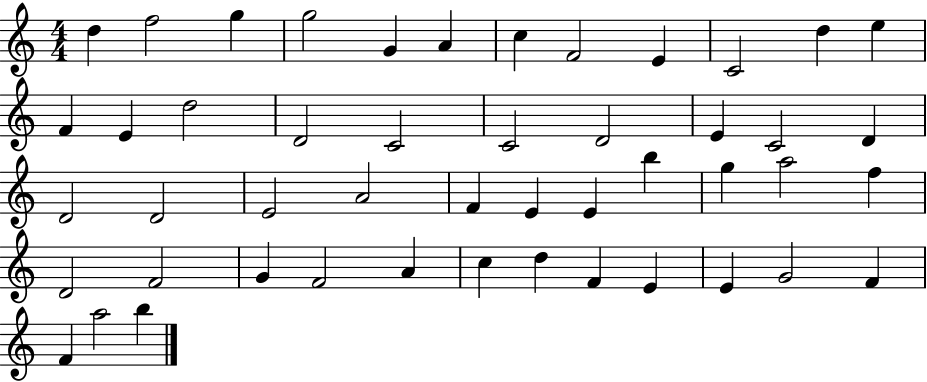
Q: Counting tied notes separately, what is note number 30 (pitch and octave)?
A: B5